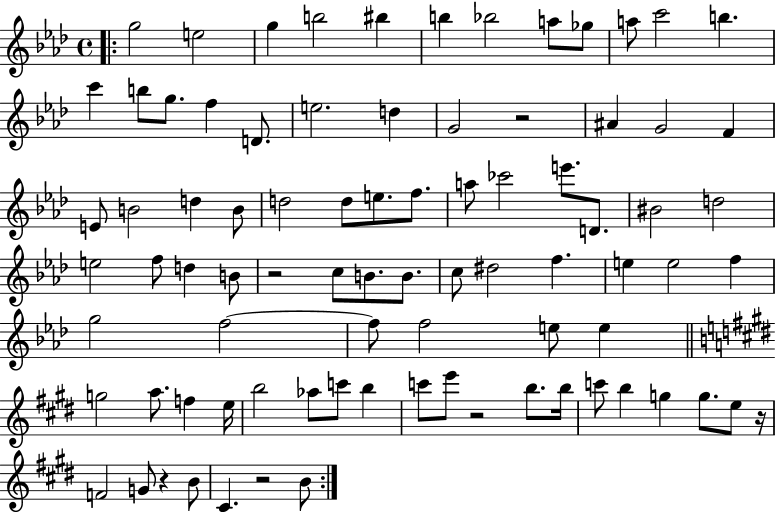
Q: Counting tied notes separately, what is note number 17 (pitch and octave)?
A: D4